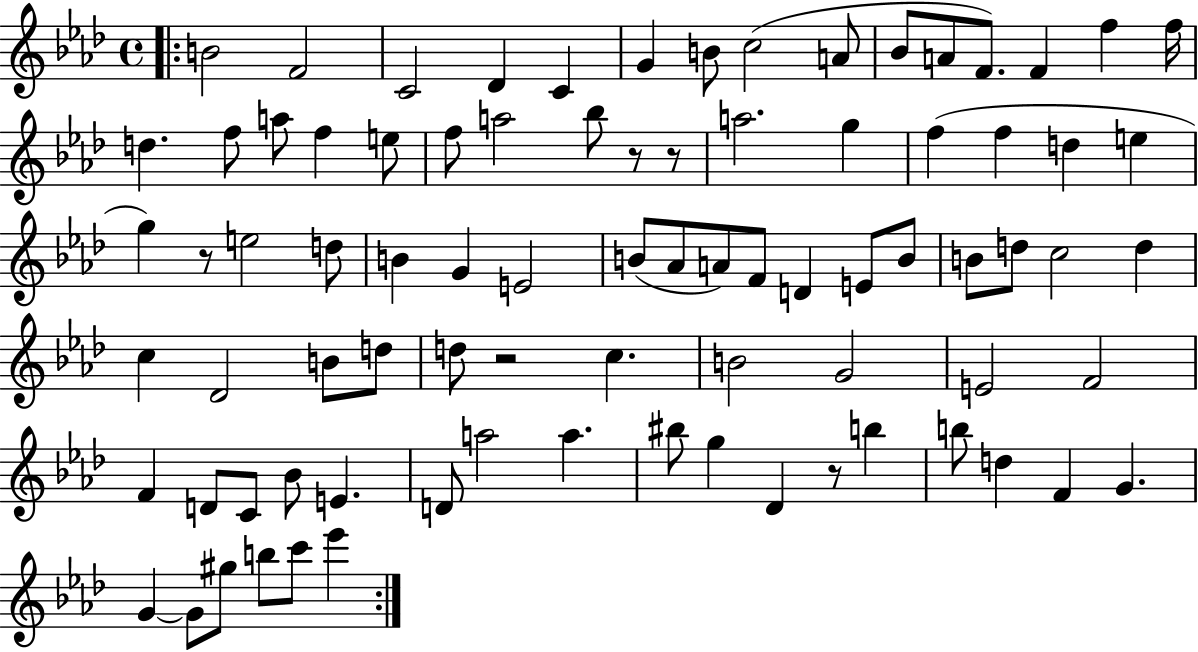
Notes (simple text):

B4/h F4/h C4/h Db4/q C4/q G4/q B4/e C5/h A4/e Bb4/e A4/e F4/e. F4/q F5/q F5/s D5/q. F5/e A5/e F5/q E5/e F5/e A5/h Bb5/e R/e R/e A5/h. G5/q F5/q F5/q D5/q E5/q G5/q R/e E5/h D5/e B4/q G4/q E4/h B4/e Ab4/e A4/e F4/e D4/q E4/e B4/e B4/e D5/e C5/h D5/q C5/q Db4/h B4/e D5/e D5/e R/h C5/q. B4/h G4/h E4/h F4/h F4/q D4/e C4/e Bb4/e E4/q. D4/e A5/h A5/q. B#5/e G5/q Db4/q R/e B5/q B5/e D5/q F4/q G4/q. G4/q G4/e G#5/e B5/e C6/e Eb6/q